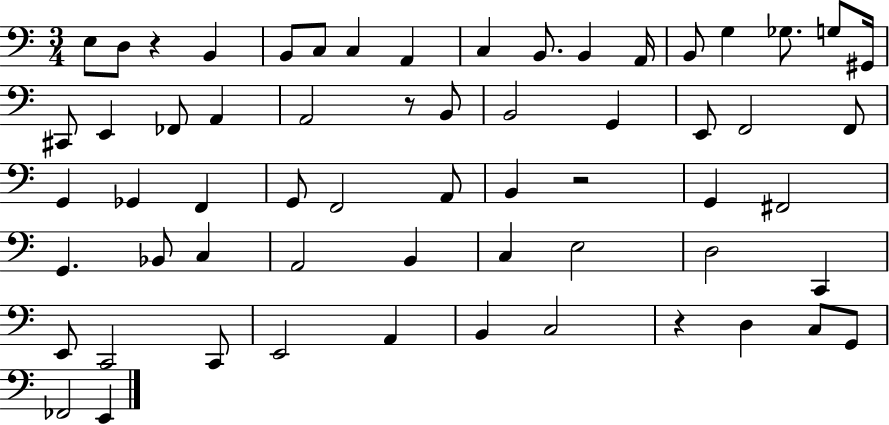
{
  \clef bass
  \numericTimeSignature
  \time 3/4
  \key c \major
  e8 d8 r4 b,4 | b,8 c8 c4 a,4 | c4 b,8. b,4 a,16 | b,8 g4 ges8. g8 gis,16 | \break cis,8 e,4 fes,8 a,4 | a,2 r8 b,8 | b,2 g,4 | e,8 f,2 f,8 | \break g,4 ges,4 f,4 | g,8 f,2 a,8 | b,4 r2 | g,4 fis,2 | \break g,4. bes,8 c4 | a,2 b,4 | c4 e2 | d2 c,4 | \break e,8 c,2 c,8 | e,2 a,4 | b,4 c2 | r4 d4 c8 g,8 | \break fes,2 e,4 | \bar "|."
}